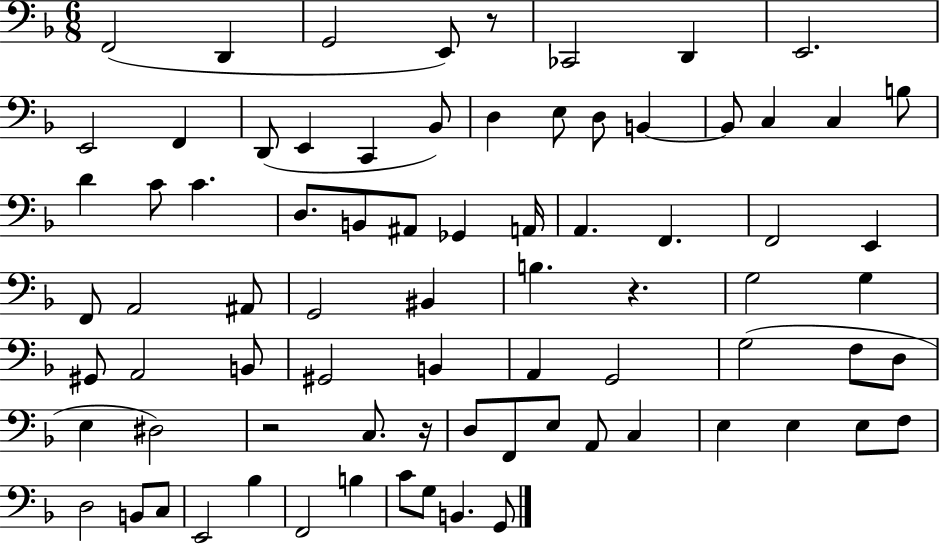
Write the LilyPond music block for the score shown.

{
  \clef bass
  \numericTimeSignature
  \time 6/8
  \key f \major
  f,2( d,4 | g,2 e,8) r8 | ces,2 d,4 | e,2. | \break e,2 f,4 | d,8( e,4 c,4 bes,8) | d4 e8 d8 b,4~ | b,8 c4 c4 b8 | \break d'4 c'8 c'4. | d8. b,8 ais,8 ges,4 a,16 | a,4. f,4. | f,2 e,4 | \break f,8 a,2 ais,8 | g,2 bis,4 | b4. r4. | g2 g4 | \break gis,8 a,2 b,8 | gis,2 b,4 | a,4 g,2 | g2( f8 d8 | \break e4 dis2) | r2 c8. r16 | d8 f,8 e8 a,8 c4 | e4 e4 e8 f8 | \break d2 b,8 c8 | e,2 bes4 | f,2 b4 | c'8 g8 b,4. g,8 | \break \bar "|."
}